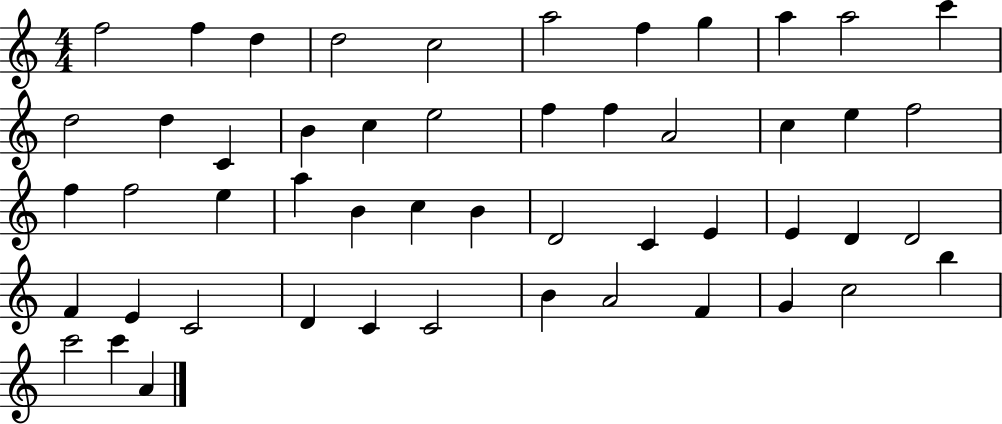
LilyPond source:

{
  \clef treble
  \numericTimeSignature
  \time 4/4
  \key c \major
  f''2 f''4 d''4 | d''2 c''2 | a''2 f''4 g''4 | a''4 a''2 c'''4 | \break d''2 d''4 c'4 | b'4 c''4 e''2 | f''4 f''4 a'2 | c''4 e''4 f''2 | \break f''4 f''2 e''4 | a''4 b'4 c''4 b'4 | d'2 c'4 e'4 | e'4 d'4 d'2 | \break f'4 e'4 c'2 | d'4 c'4 c'2 | b'4 a'2 f'4 | g'4 c''2 b''4 | \break c'''2 c'''4 a'4 | \bar "|."
}